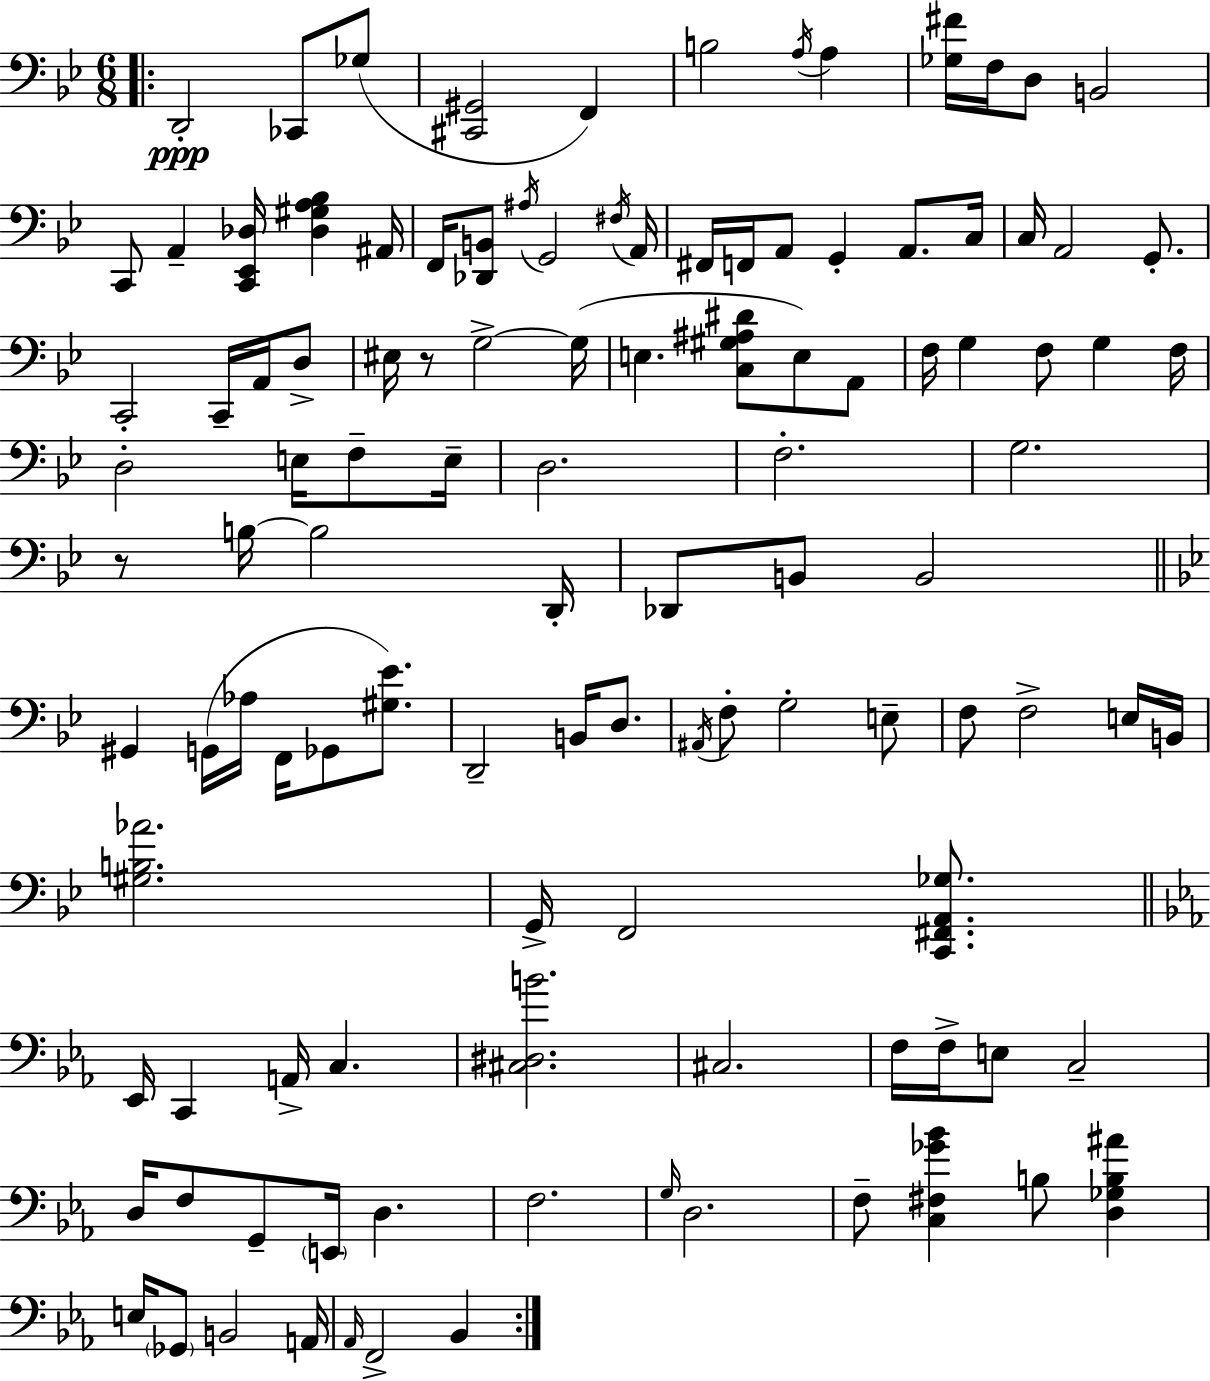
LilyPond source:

{
  \clef bass
  \numericTimeSignature
  \time 6/8
  \key bes \major
  \repeat volta 2 { \bar ".|:" d,2-.\ppp ces,8 ges8( | <cis, gis,>2 f,4) | b2 \acciaccatura { a16 } a4 | <ges fis'>16 f16 d8 b,2 | \break c,8 a,4-- <c, ees, des>16 <des gis a bes>4 ais,16 | f,16 <des, b,>8 \acciaccatura { ais16 } g,2 \acciaccatura { fis16 } a,16 | fis,16 f,16 a,8 g,4-. a,8. c16 | c16 a,2 g,8.-. | \break c,2-. c,16-- a,16 d8-> | eis16 r8 g2->~ g16( | e4. <c gis ais dis'>8 e8) a,8 | f16 g4 f8 g4 f16 | \break d2-. e16 f8-- e16-- | d2. | f2.-. | g2. | \break r8 b16~ b2 d,16-. | des,8 b,8 b,2 | \bar "||" \break \key bes \major gis,4 g,16( aes16 f,16 ges,8 <gis ees'>8.) | d,2-- b,16 d8. | \acciaccatura { ais,16 } f8-. g2-. e8-- | f8 f2-> e16 b,16 | \break <gis b aes'>2. | g,16-> f,2 <c, fis, a, ges>8. | \bar "||" \break \key ees \major ees,16 c,4 a,16-> c4. | <cis dis b'>2. | cis2. | f16 f16-> e8 c2-- | \break d16 f8 g,8-- \parenthesize e,16 d4. | f2. | \grace { g16 } d2. | f8-- <c fis ges' bes'>4 b8 <d ges b ais'>4 | \break e16 \parenthesize ges,8 b,2 a,16 | \grace { aes,16 } f,2-> bes,4 | }
}